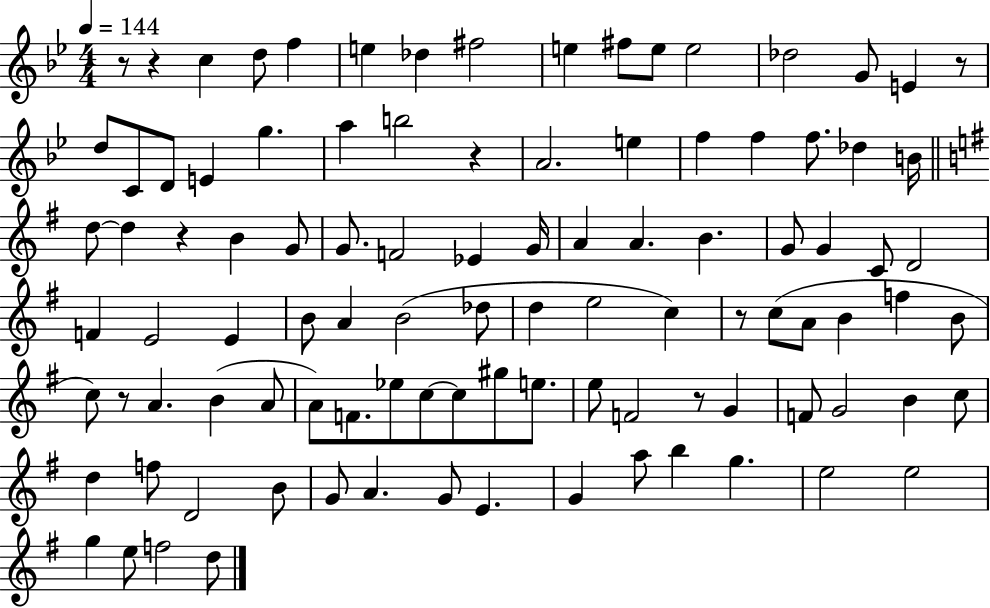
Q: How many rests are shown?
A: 8